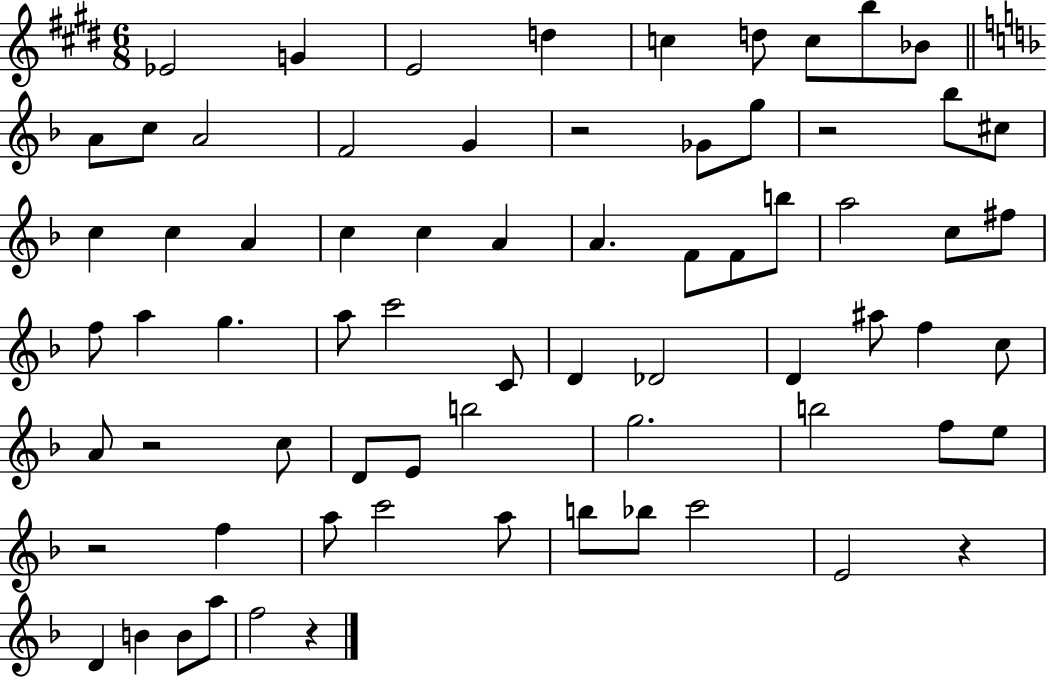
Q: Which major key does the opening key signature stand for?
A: E major